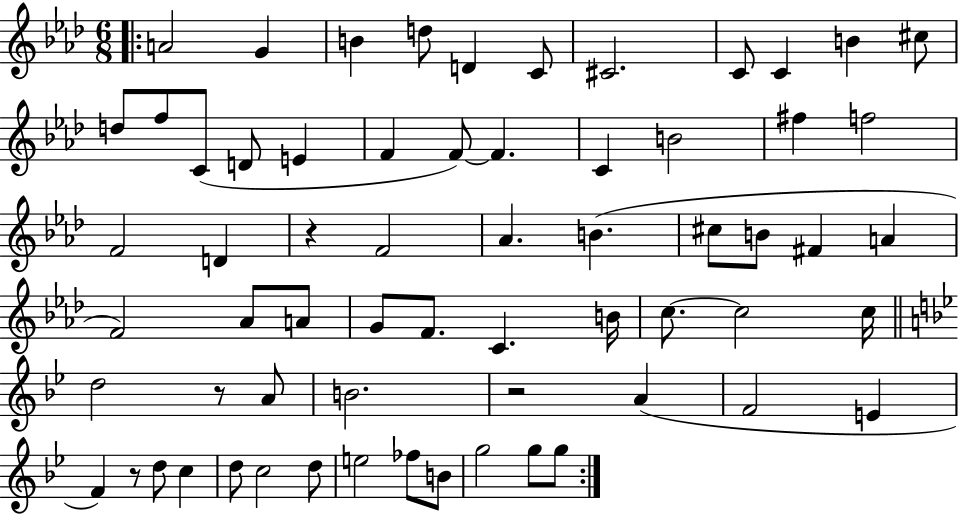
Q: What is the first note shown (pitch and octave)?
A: A4